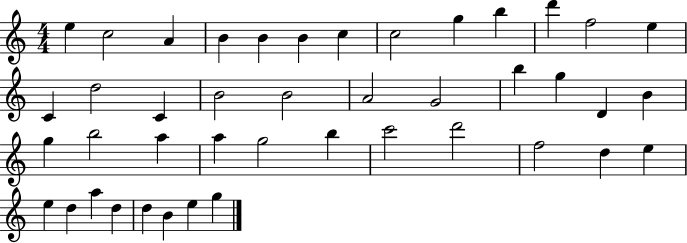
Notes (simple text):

E5/q C5/h A4/q B4/q B4/q B4/q C5/q C5/h G5/q B5/q D6/q F5/h E5/q C4/q D5/h C4/q B4/h B4/h A4/h G4/h B5/q G5/q D4/q B4/q G5/q B5/h A5/q A5/q G5/h B5/q C6/h D6/h F5/h D5/q E5/q E5/q D5/q A5/q D5/q D5/q B4/q E5/q G5/q